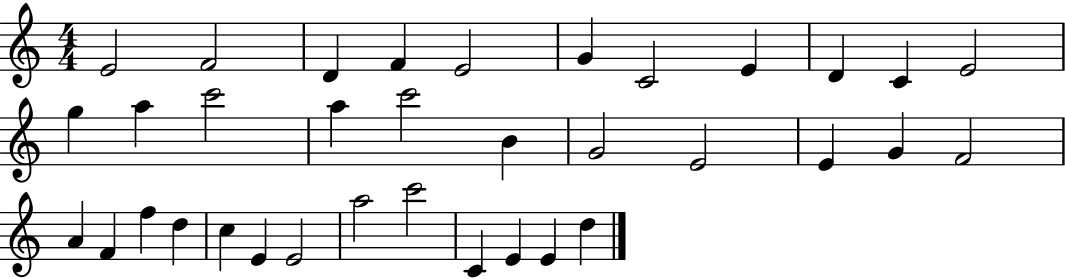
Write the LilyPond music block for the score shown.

{
  \clef treble
  \numericTimeSignature
  \time 4/4
  \key c \major
  e'2 f'2 | d'4 f'4 e'2 | g'4 c'2 e'4 | d'4 c'4 e'2 | \break g''4 a''4 c'''2 | a''4 c'''2 b'4 | g'2 e'2 | e'4 g'4 f'2 | \break a'4 f'4 f''4 d''4 | c''4 e'4 e'2 | a''2 c'''2 | c'4 e'4 e'4 d''4 | \break \bar "|."
}